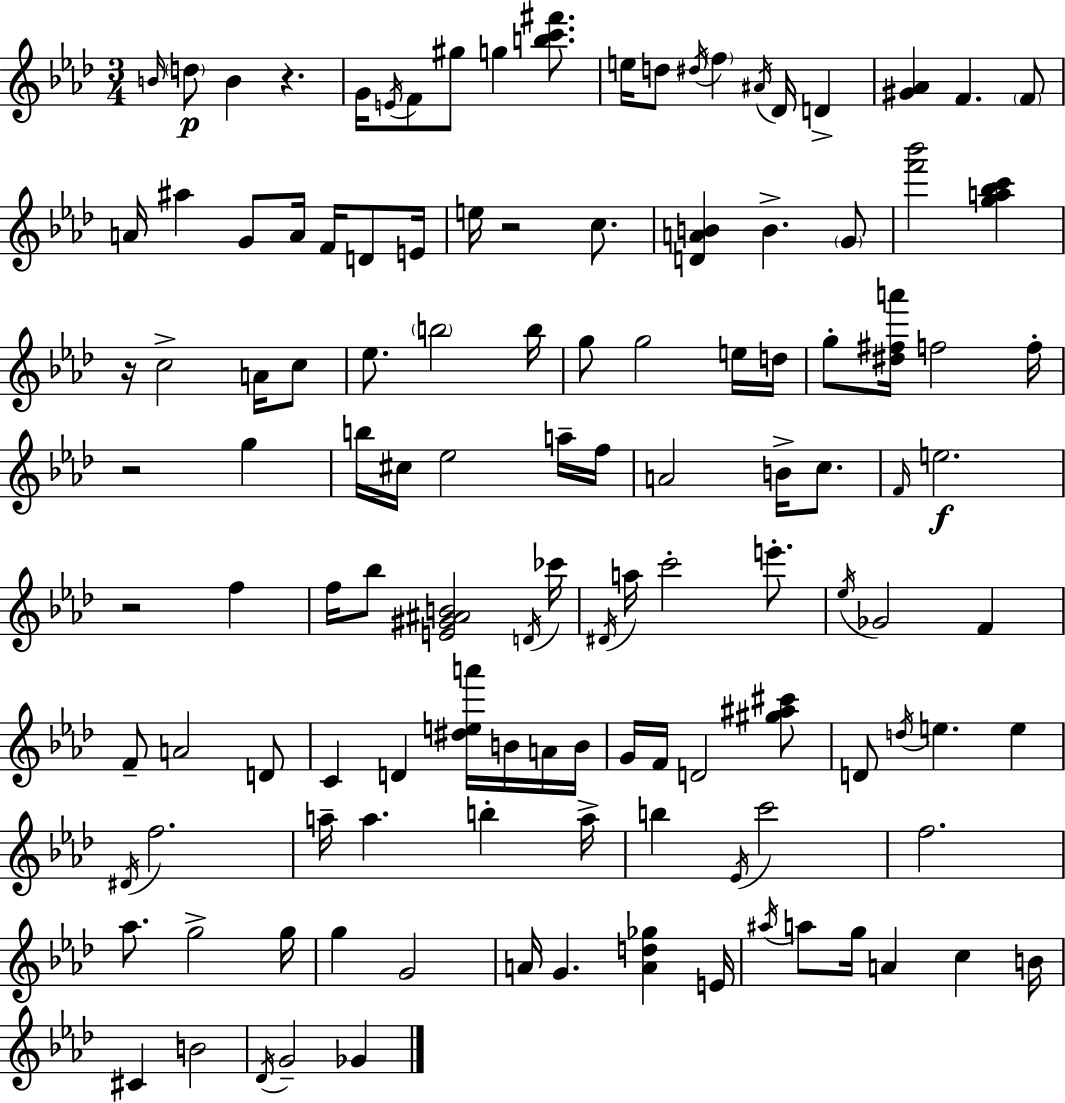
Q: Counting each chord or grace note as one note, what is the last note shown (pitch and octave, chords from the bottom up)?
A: Gb4